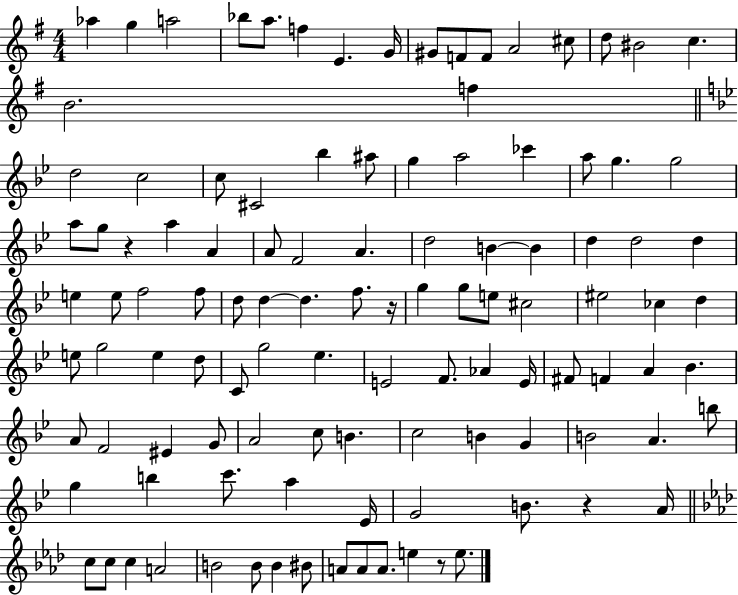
Ab5/q G5/q A5/h Bb5/e A5/e. F5/q E4/q. G4/s G#4/e F4/e F4/e A4/h C#5/e D5/e B#4/h C5/q. B4/h. F5/q D5/h C5/h C5/e C#4/h Bb5/q A#5/e G5/q A5/h Cb6/q A5/e G5/q. G5/h A5/e G5/e R/q A5/q A4/q A4/e F4/h A4/q. D5/h B4/q B4/q D5/q D5/h D5/q E5/q E5/e F5/h F5/e D5/e D5/q D5/q. F5/e. R/s G5/q G5/e E5/e C#5/h E#5/h Cb5/q D5/q E5/e G5/h E5/q D5/e C4/e G5/h Eb5/q. E4/h F4/e. Ab4/q E4/s F#4/e F4/q A4/q Bb4/q. A4/e F4/h E#4/q G4/e A4/h C5/e B4/q. C5/h B4/q G4/q B4/h A4/q. B5/e G5/q B5/q C6/e. A5/q Eb4/s G4/h B4/e. R/q A4/s C5/e C5/e C5/q A4/h B4/h B4/e B4/q B#4/e A4/e A4/e A4/e. E5/q R/e E5/e.